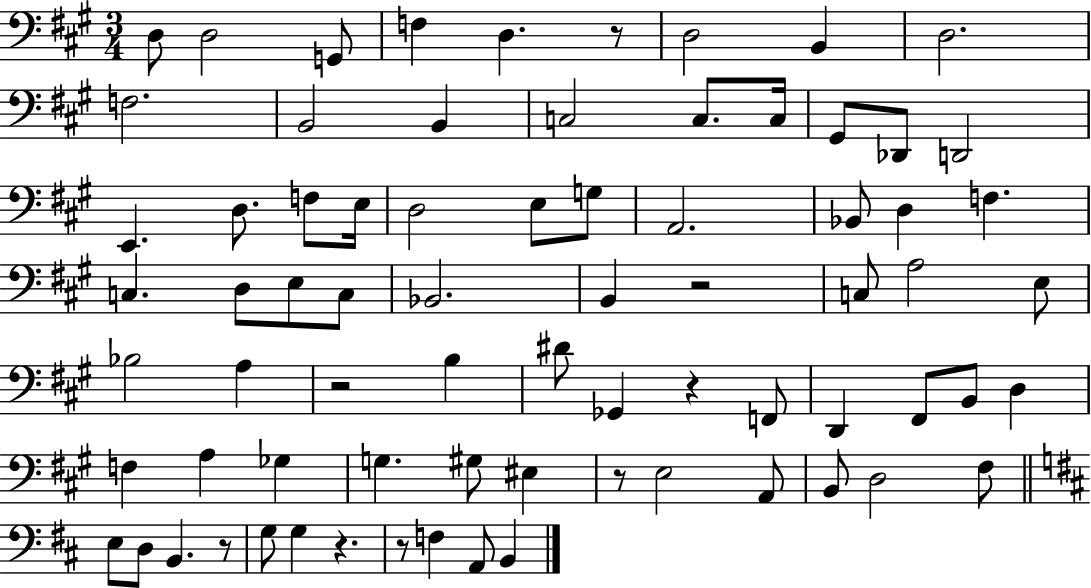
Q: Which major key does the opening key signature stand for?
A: A major